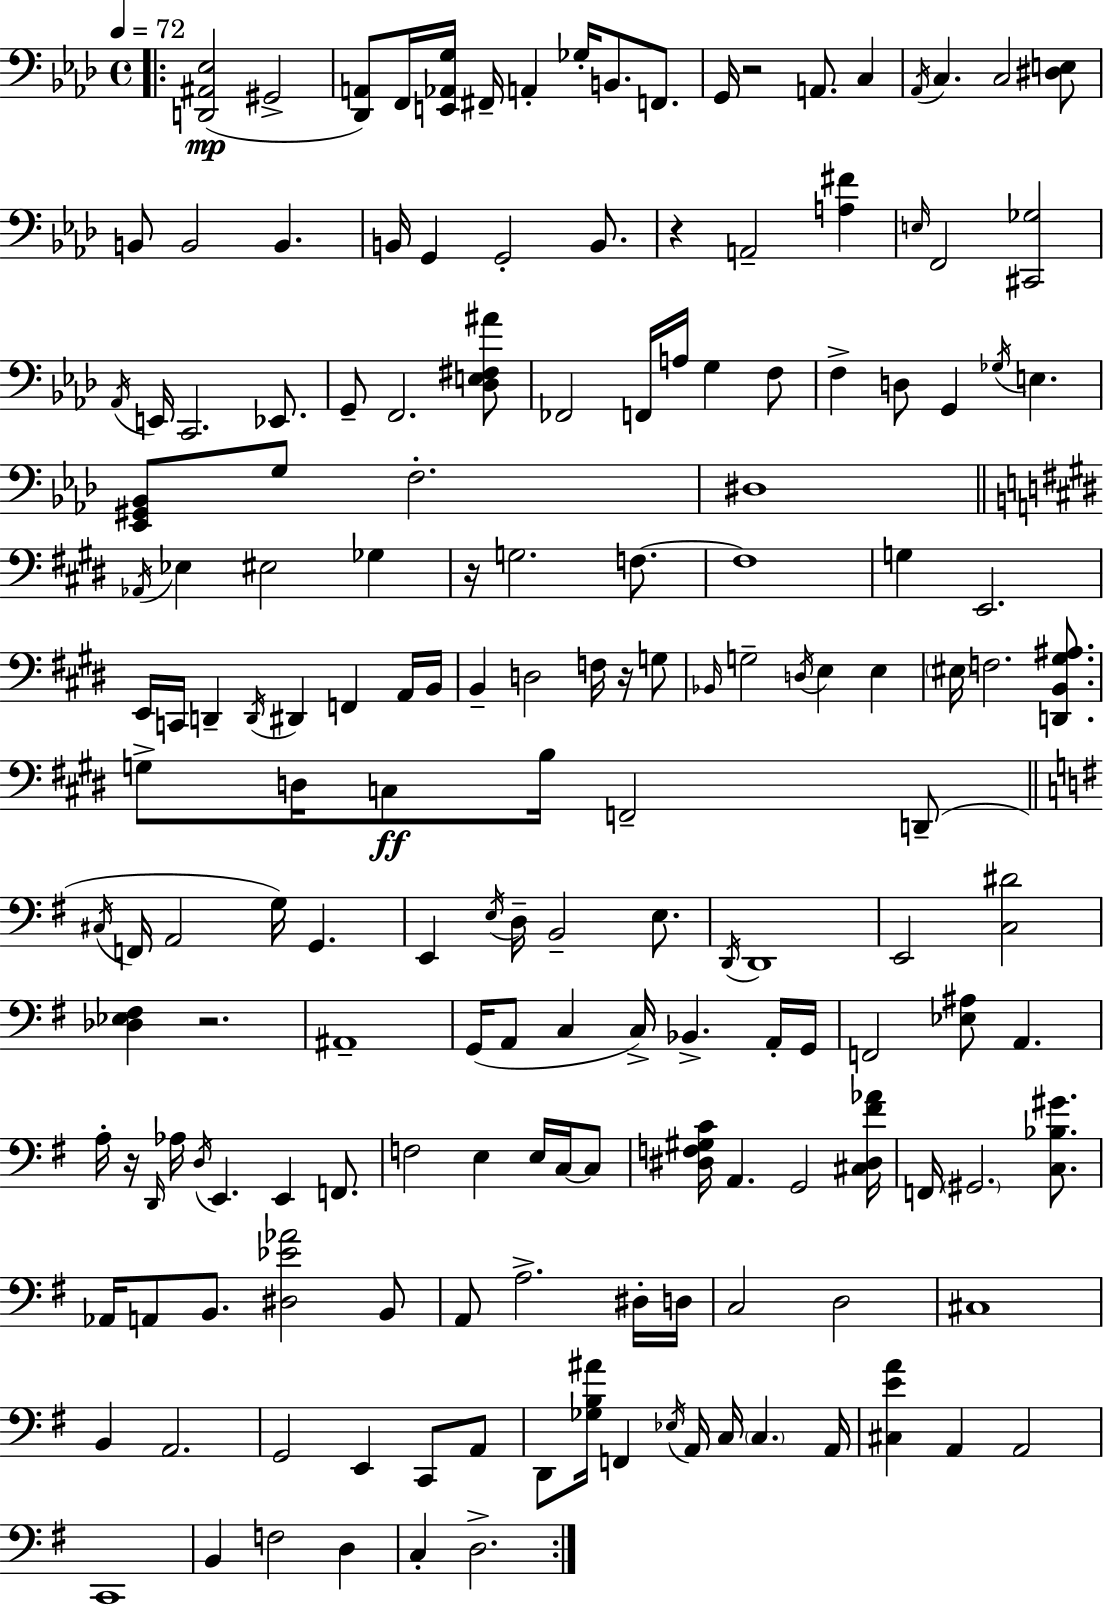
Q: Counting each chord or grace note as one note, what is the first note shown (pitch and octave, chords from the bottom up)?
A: [D2,A#2,Eb3]